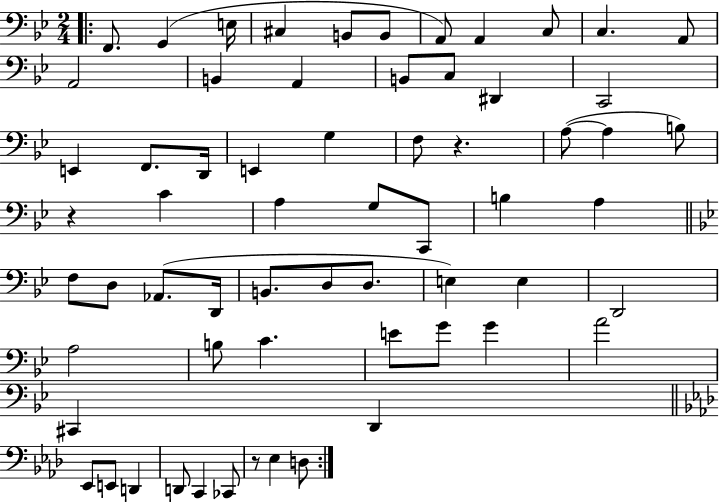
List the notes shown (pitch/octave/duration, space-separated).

F2/e. G2/q E3/s C#3/q B2/e B2/e A2/e A2/q C3/e C3/q. A2/e A2/h B2/q A2/q B2/e C3/e D#2/q C2/h E2/q F2/e. D2/s E2/q G3/q F3/e R/q. A3/e A3/q B3/e R/q C4/q A3/q G3/e C2/e B3/q A3/q F3/e D3/e Ab2/e. D2/s B2/e. D3/e D3/e. E3/q E3/q D2/h A3/h B3/e C4/q. E4/e G4/e G4/q A4/h C#2/q D2/q Eb2/e E2/e D2/q D2/e C2/q Cb2/e R/e Eb3/q D3/e